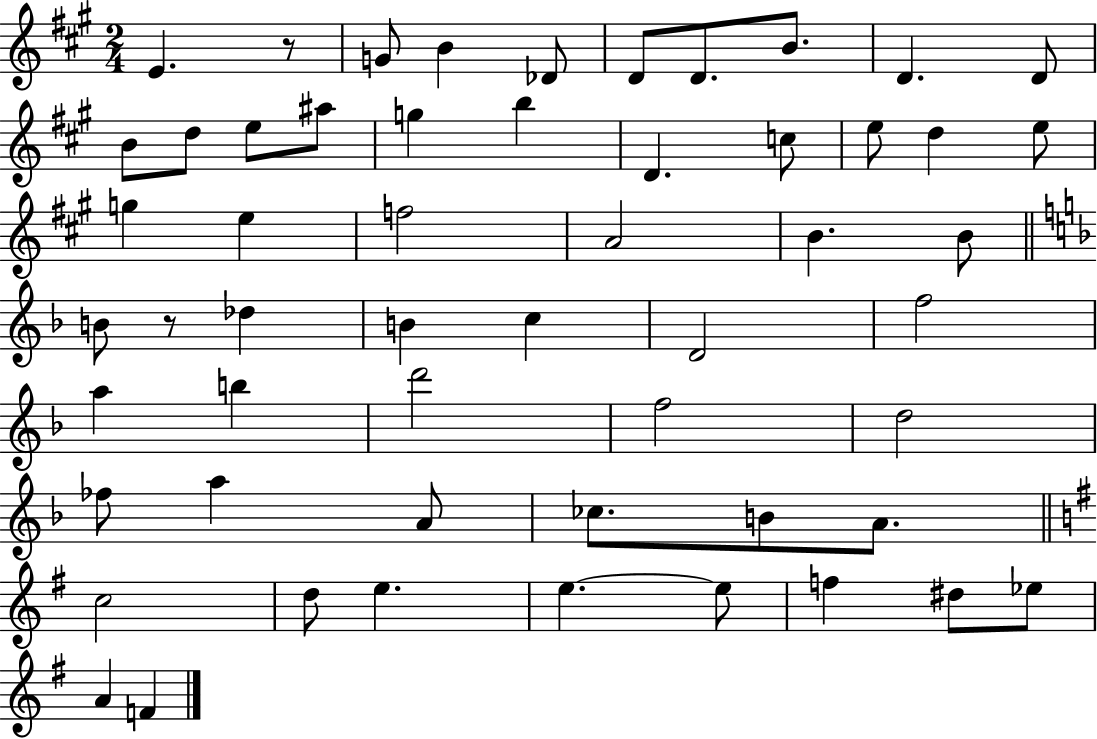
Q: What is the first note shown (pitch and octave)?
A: E4